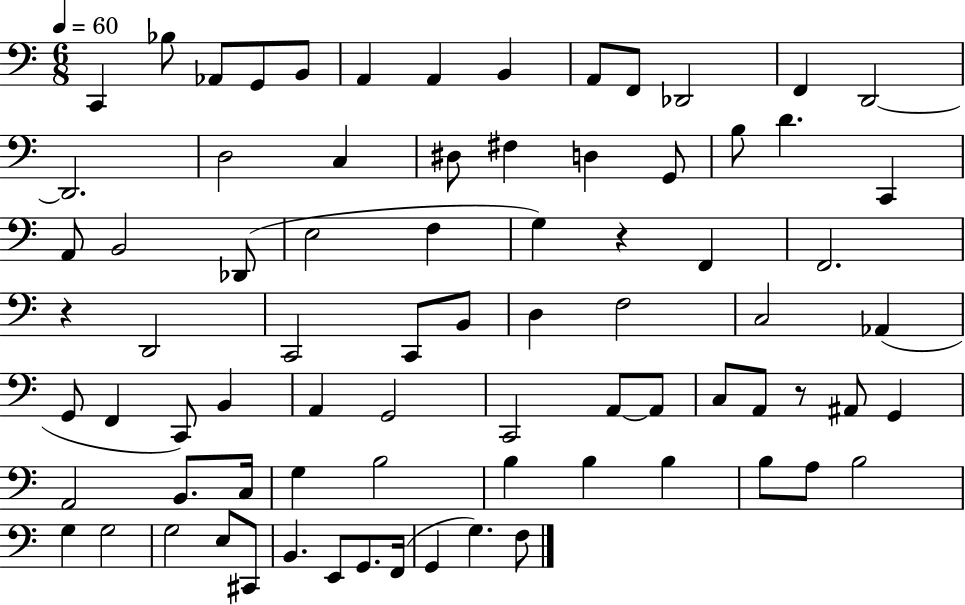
C2/q Bb3/e Ab2/e G2/e B2/e A2/q A2/q B2/q A2/e F2/e Db2/h F2/q D2/h D2/h. D3/h C3/q D#3/e F#3/q D3/q G2/e B3/e D4/q. C2/q A2/e B2/h Db2/e E3/h F3/q G3/q R/q F2/q F2/h. R/q D2/h C2/h C2/e B2/e D3/q F3/h C3/h Ab2/q G2/e F2/q C2/e B2/q A2/q G2/h C2/h A2/e A2/e C3/e A2/e R/e A#2/e G2/q A2/h B2/e. C3/s G3/q B3/h B3/q B3/q B3/q B3/e A3/e B3/h G3/q G3/h G3/h E3/e C#2/e B2/q. E2/e G2/e. F2/s G2/q G3/q. F3/e